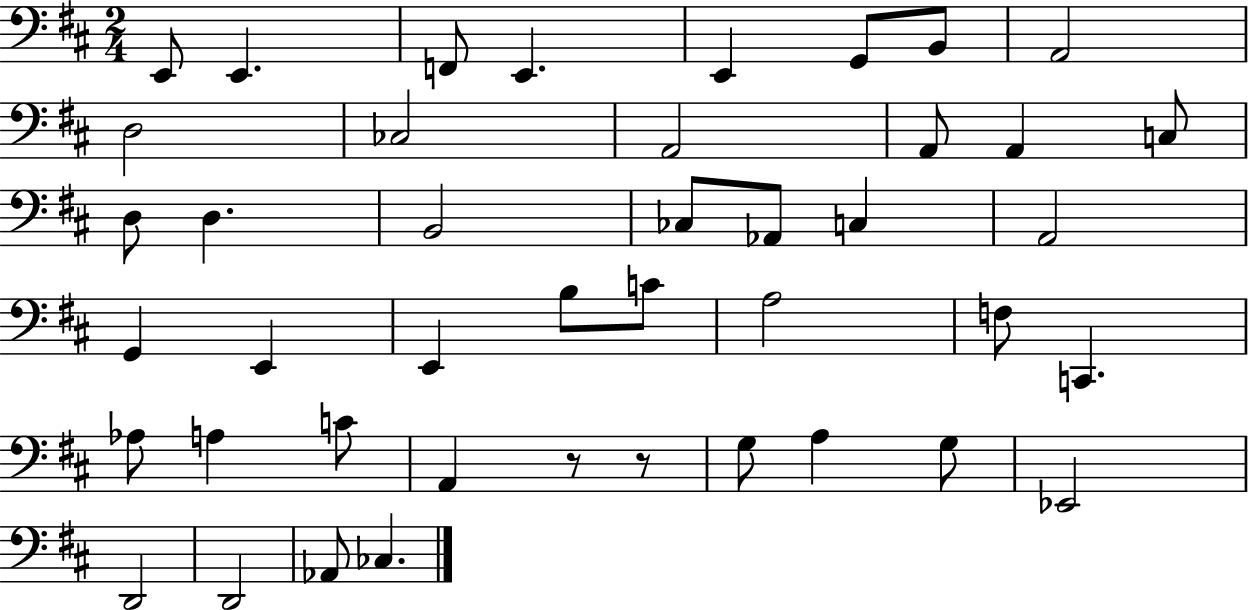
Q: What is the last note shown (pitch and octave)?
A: Cb3